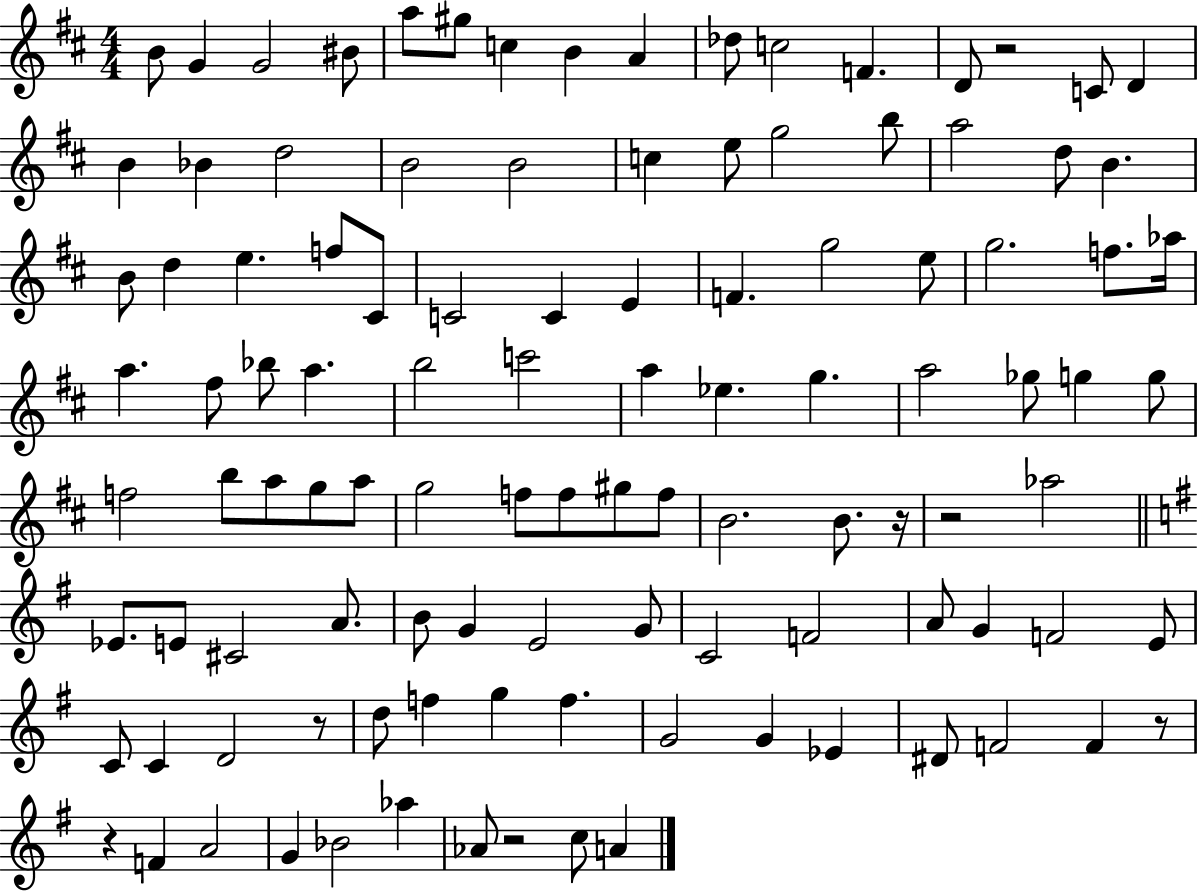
{
  \clef treble
  \numericTimeSignature
  \time 4/4
  \key d \major
  b'8 g'4 g'2 bis'8 | a''8 gis''8 c''4 b'4 a'4 | des''8 c''2 f'4. | d'8 r2 c'8 d'4 | \break b'4 bes'4 d''2 | b'2 b'2 | c''4 e''8 g''2 b''8 | a''2 d''8 b'4. | \break b'8 d''4 e''4. f''8 cis'8 | c'2 c'4 e'4 | f'4. g''2 e''8 | g''2. f''8. aes''16 | \break a''4. fis''8 bes''8 a''4. | b''2 c'''2 | a''4 ees''4. g''4. | a''2 ges''8 g''4 g''8 | \break f''2 b''8 a''8 g''8 a''8 | g''2 f''8 f''8 gis''8 f''8 | b'2. b'8. r16 | r2 aes''2 | \break \bar "||" \break \key g \major ees'8. e'8 cis'2 a'8. | b'8 g'4 e'2 g'8 | c'2 f'2 | a'8 g'4 f'2 e'8 | \break c'8 c'4 d'2 r8 | d''8 f''4 g''4 f''4. | g'2 g'4 ees'4 | dis'8 f'2 f'4 r8 | \break r4 f'4 a'2 | g'4 bes'2 aes''4 | aes'8 r2 c''8 a'4 | \bar "|."
}